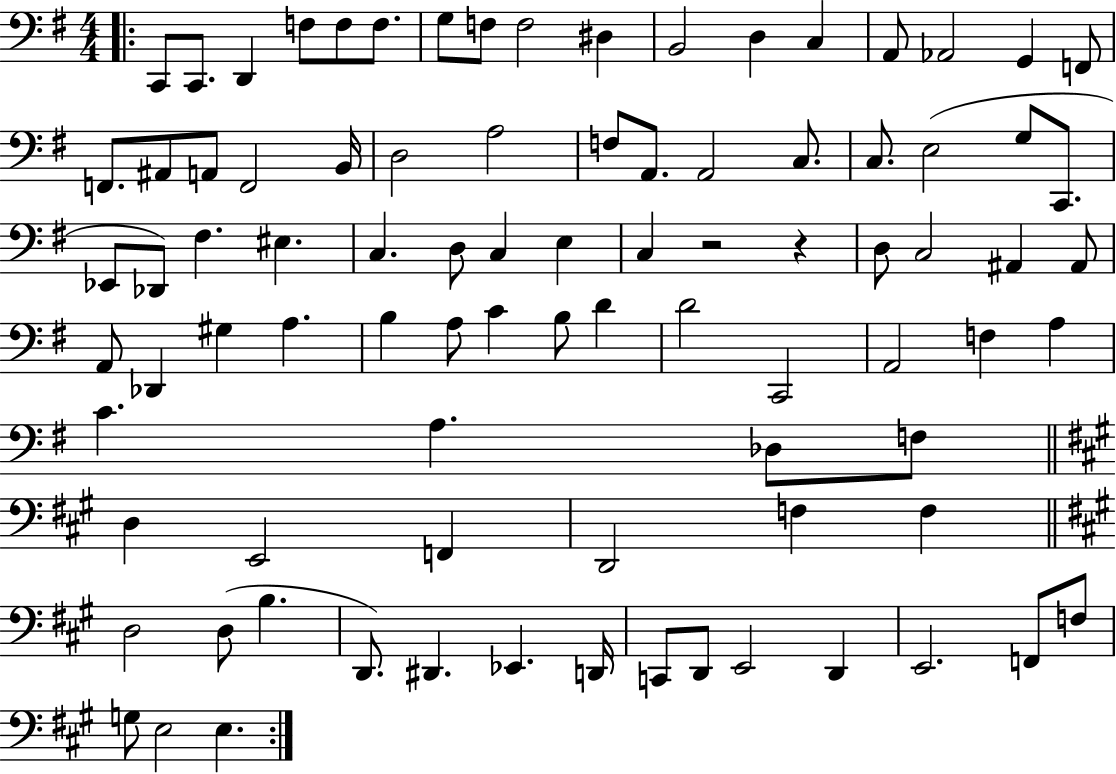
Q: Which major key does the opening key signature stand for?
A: G major